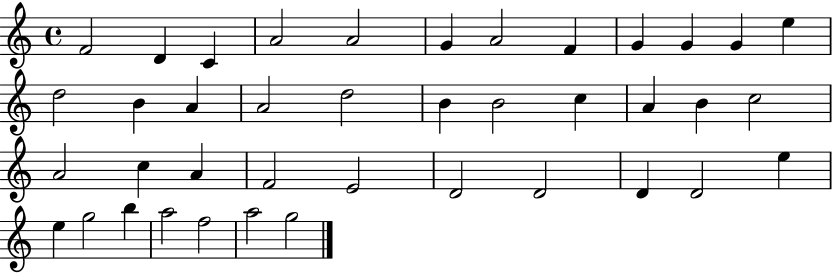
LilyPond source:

{
  \clef treble
  \time 4/4
  \defaultTimeSignature
  \key c \major
  f'2 d'4 c'4 | a'2 a'2 | g'4 a'2 f'4 | g'4 g'4 g'4 e''4 | \break d''2 b'4 a'4 | a'2 d''2 | b'4 b'2 c''4 | a'4 b'4 c''2 | \break a'2 c''4 a'4 | f'2 e'2 | d'2 d'2 | d'4 d'2 e''4 | \break e''4 g''2 b''4 | a''2 f''2 | a''2 g''2 | \bar "|."
}